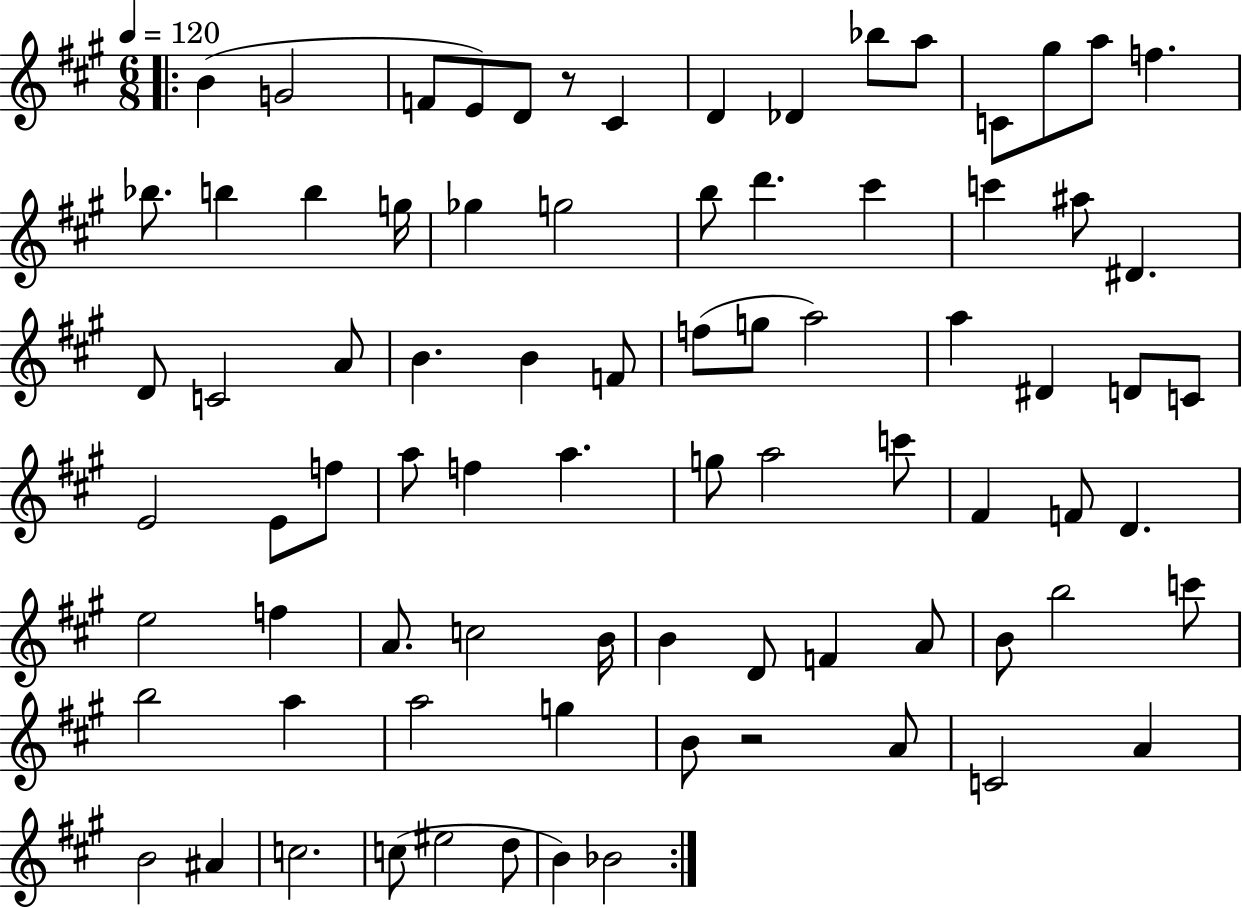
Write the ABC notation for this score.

X:1
T:
M:6/8
L:1/8
Q:1/4=120
K:A
|: (B2 =G4 | =F E) D z C2 | D2 _D2 _b a | =C g a =f3 |
_b3/2 =b2 =b2 =g/2 | _g2 =g4 | b d'3 c'2 | =c'2 ^a ^D3 |
D =C4 A | B3 B2 =F | (=f =g a4) | a2 ^D2 =D =C |
E4 E =f | a =f2 a3 | =g a4 =c' | F2 =F D3 |
e4 =f2 | A3/2 =c4 B/2 | B2 D =F2 A | B b4 =c' |
b4 a2 | a4 =g2 | B z4 A | =C4 A2 |
B4 ^A2 | =c6 | (=c ^e4 d | B2) _B4 :|